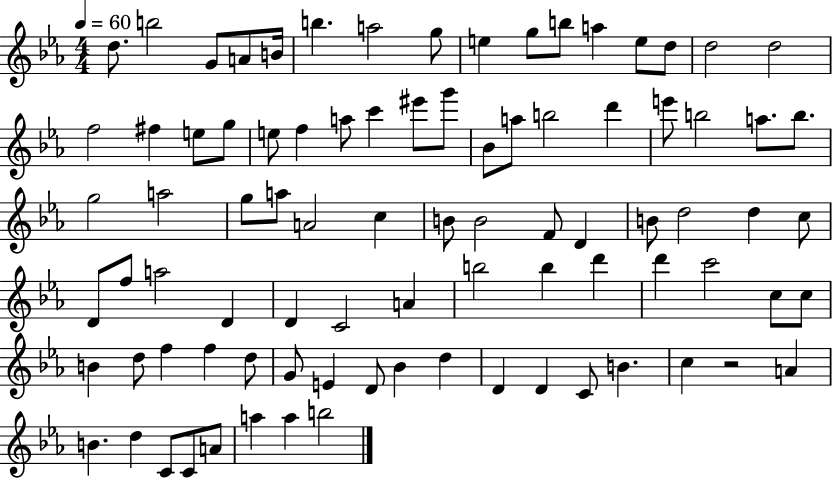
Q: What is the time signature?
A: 4/4